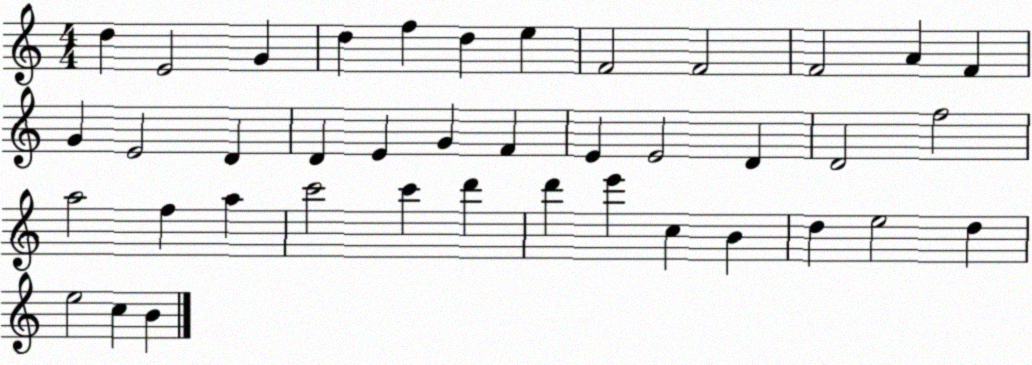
X:1
T:
M:4/4
L:1/8
K:C
d2 E4 G2 | d2 f2 d2 e2 | F4 F4 | F4 A2 F2 |
G2 E4 D2 | D2 E2 G2 F2 | E2 E4 D2 | D4 f4 |
a4 f2 a2 | c'4 c'2 d'2 | d'2 e'2 c2 B2 | d2 e4 d2 |
e4 c2 B2 |]